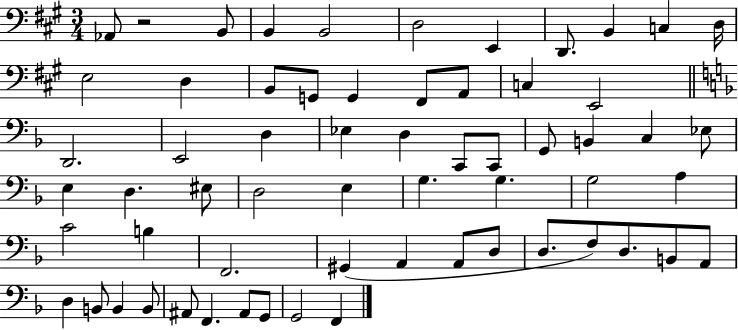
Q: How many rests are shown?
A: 1